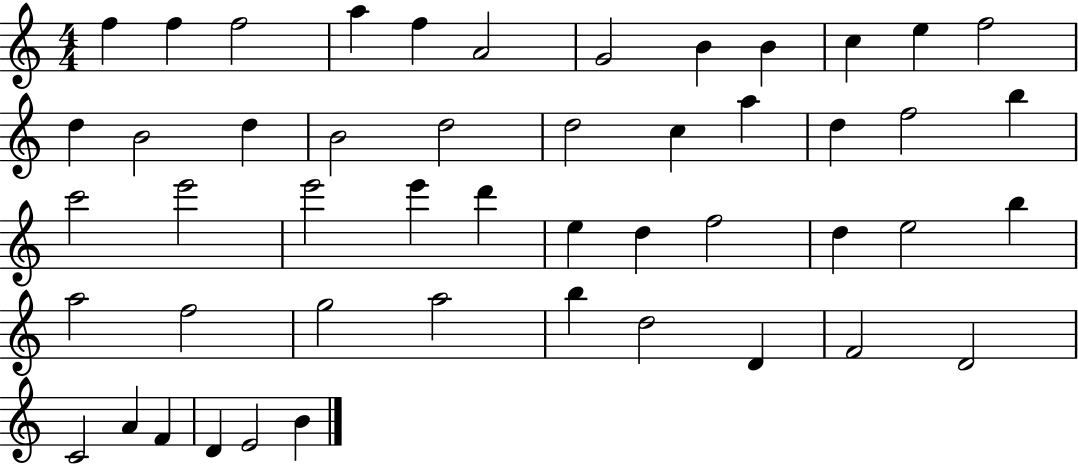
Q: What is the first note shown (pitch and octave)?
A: F5